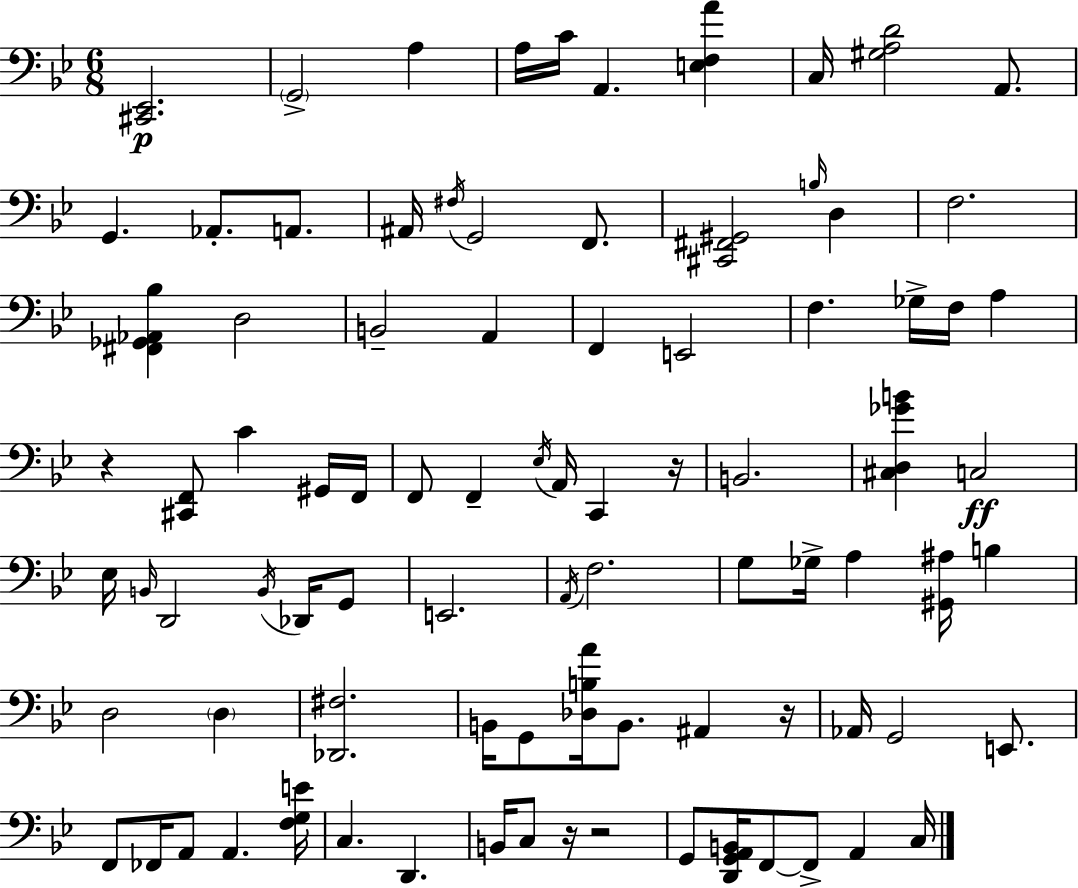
{
  \clef bass
  \numericTimeSignature
  \time 6/8
  \key g \minor
  <cis, ees,>2.\p | \parenthesize g,2-> a4 | a16 c'16 a,4. <e f a'>4 | c16 <gis a d'>2 a,8. | \break g,4. aes,8.-. a,8. | ais,16 \acciaccatura { fis16 } g,2 f,8. | <cis, fis, gis,>2 \grace { b16 } d4 | f2. | \break <fis, ges, aes, bes>4 d2 | b,2-- a,4 | f,4 e,2 | f4. ges16-> f16 a4 | \break r4 <cis, f,>8 c'4 gis,16 f,16 | f,8 f,4-- \acciaccatura { ees16 } a,16 c,4 r16 | b,2. | <cis d ges' b'>4 c2\ff | \break ees16 \grace { b,16 } d,2 \acciaccatura { b,16 } des,16 g,8 | e,2. | \acciaccatura { a,16 } f2. | g8 ges16-> a4 <gis, ais>16 b4 | \break d2 \parenthesize d4 | <des, fis>2. | b,16 g,8 <des b a'>16 b,8. ais,4 r16 | aes,16 g,2 e,8. | \break f,8 fes,16 a,8 a,4. <f g e'>16 | c4. d,4. | b,16 c8 r16 r2 | g,8 <d, g, a, b,>16 f,8~ f,8-> a,4 c16 | \break \bar "|."
}